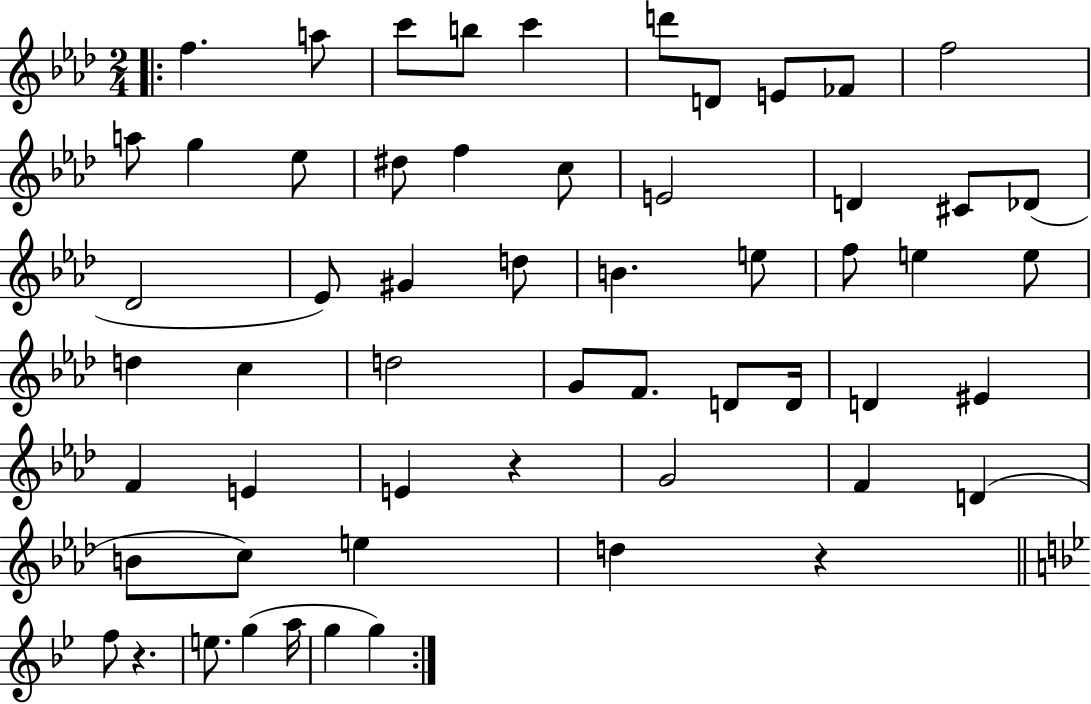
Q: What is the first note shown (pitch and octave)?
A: F5